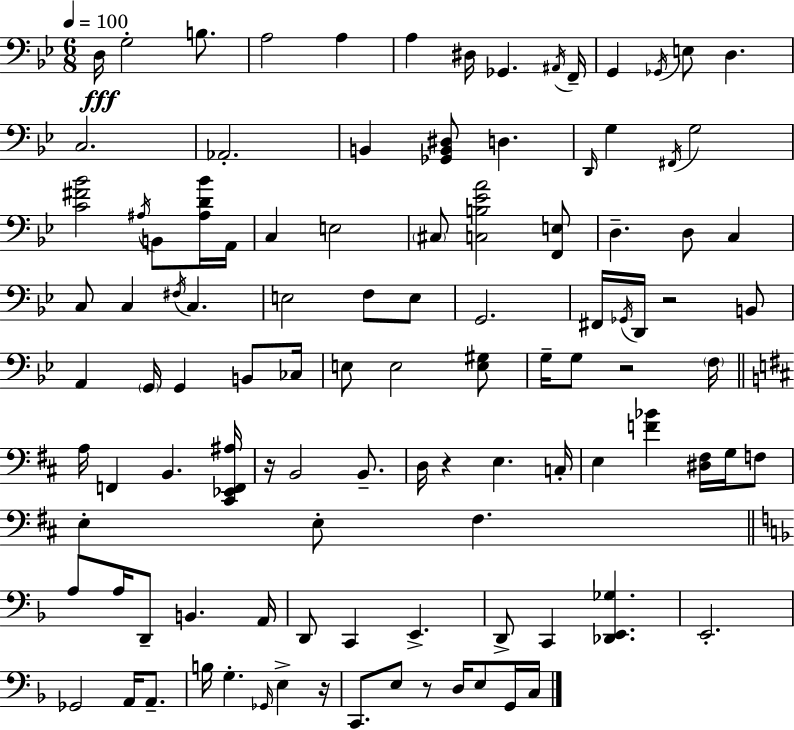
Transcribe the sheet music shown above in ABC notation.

X:1
T:
M:6/8
L:1/8
Q:1/4=100
K:Gm clef=bass
!fff!D,/2 .G,4 =B,3/2 | A,4 A,2 | A,2 ^D,/2 _G,,3 {/^A,,/2} !tenuto!F,,/2 | G,,2 {/_G,,/2} =E, D,3 |
C,6 | ._A,,6 | =B,,2 [_G,,=B,,^D,] =D,3 | {D,,/2} G,2 {/^F,,/2} G,4 |
[C^FB]4 {/^A,/2} =B,, [^A,D_B]/2 =A,,/2 | C,2 =E,4 | ^C, [=C,=B,EA]4 [F,,=E,] | !tenuto!D,3 D, C,2 |
C, C,2 {/^F,/2} C,3 | =E,4 F, =E, | G,,6 | ^F,,/2 {/_G,,/2} D,,/2 z4 =B,, |
A,,2 G,,/2 G,,2 =B,, _C,/2 | =E, =E,4 [=E,^G,] | !tenuto!G,/2 G, z4 F,/2 ||
K:D clef=bass
A,/2 =F,,2 B,,3 [C,,_E,,=F,,^A,]/2 | z/2 B,,4 !tenuto!B,,3/2 | D,/2 z2 E,3 .=C,/2 | E,2 [=F_B]2 [^D,^F,]/2 G,/2 =F, |
.E,2 .E, F,3 ||
K:F clef=bass
A, A,/2 !tenuto!D,, =B,,3 A,,/2 | D,, C,,2 !accent!E,,3 | !accent!D,, C,,2 [_D,,E,,_G,]3 | .E,,6 |
_G,,4 A,,/2 !tenuto!A,,3/2 | =B,/2 .G,3 {_G,,/2} !accent!E,2 z/2 | C,,3/2 E, z D,/2 E, G,,/2 C,/2 |]